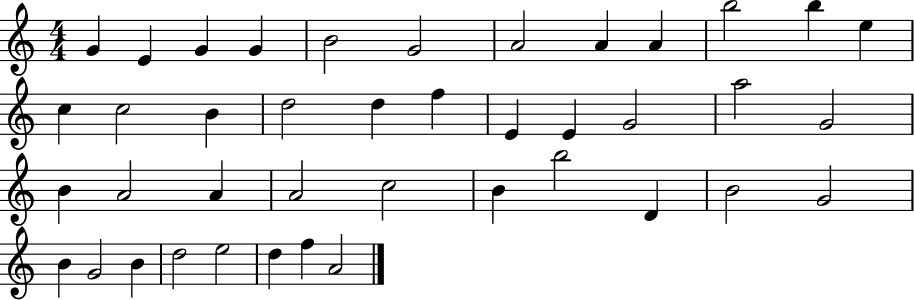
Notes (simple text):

G4/q E4/q G4/q G4/q B4/h G4/h A4/h A4/q A4/q B5/h B5/q E5/q C5/q C5/h B4/q D5/h D5/q F5/q E4/q E4/q G4/h A5/h G4/h B4/q A4/h A4/q A4/h C5/h B4/q B5/h D4/q B4/h G4/h B4/q G4/h B4/q D5/h E5/h D5/q F5/q A4/h